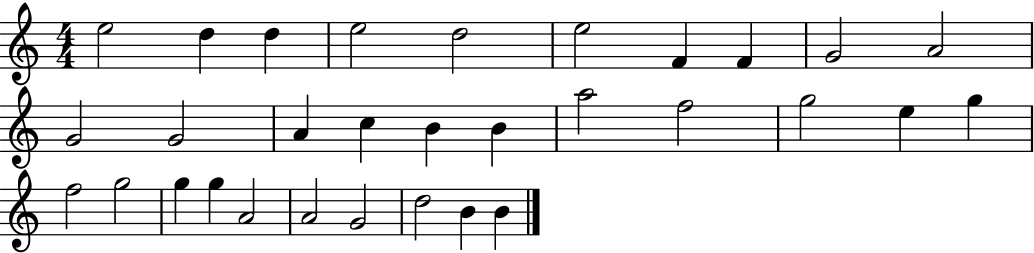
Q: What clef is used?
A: treble